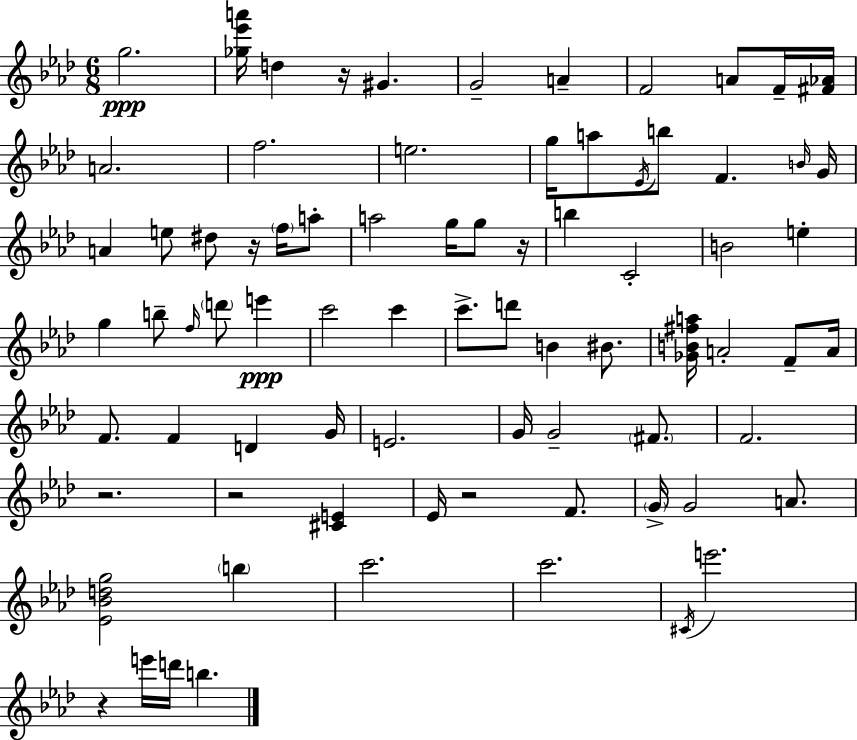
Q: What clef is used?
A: treble